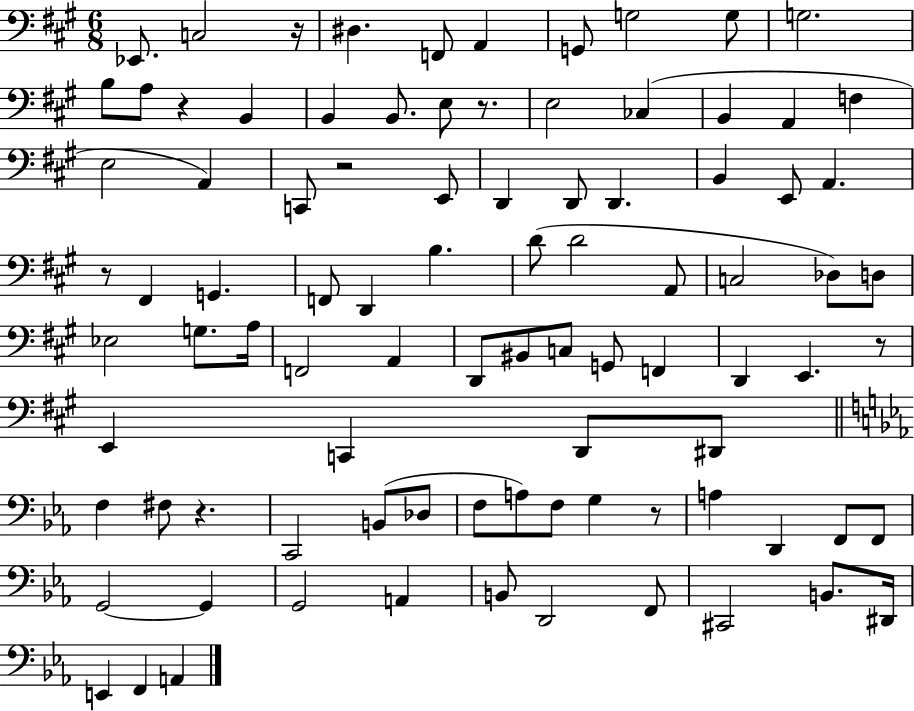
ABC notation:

X:1
T:
M:6/8
L:1/8
K:A clef=bass
_E,,3/2 =C,4 z/2 | ^D,3 =F,, A,,2 | =G,, =G,4 =G, | =G,6 |
B, A, z2 B,,2 | B,,2 B,,3/2 E, z3/2 | E,4 (_C,2 | B,,2 A,,2 =F,2 |
E,4 A,,2) | =C,, z4 E,, | D,,2 D,, D,,3 | B,,2 E,, A,,3 |
z F,,2 =G,,3 | =F,, D,,2 B,3 | (D D4 A,, | =C,4 _D,) =D, |
_E,4 =G,3/2 A,/2 | =F,,4 A,,2 | D,, ^B,, =C, =G,, =F,,2 | D,,2 E,,3 z |
E,,2 =C,,2 D,, ^D,, ||
K:Eb clef=bass
F,2 ^F, z3 | C,,4 (=B,, _D, | F, =A,) F, G,2 z | =A,2 D,,2 F,, F,, |
G,,4- G,,2 | G,,4 =A,,2 | =B,, D,,4 F,, | ^C,,4 =B,,3/2 ^D,,/2 |
=E,,2 F,,2 =A,,2 |]